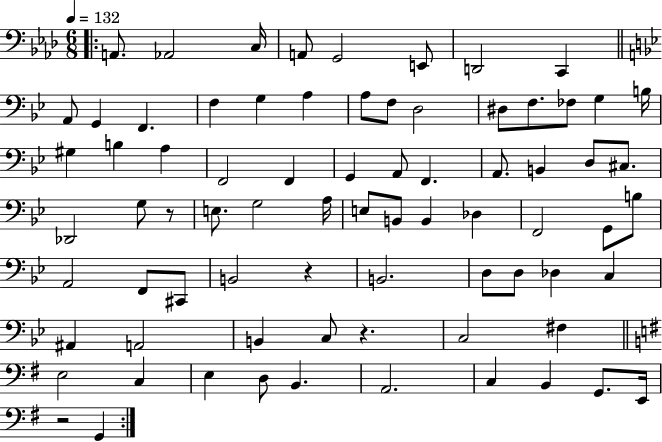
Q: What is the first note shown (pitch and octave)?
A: A2